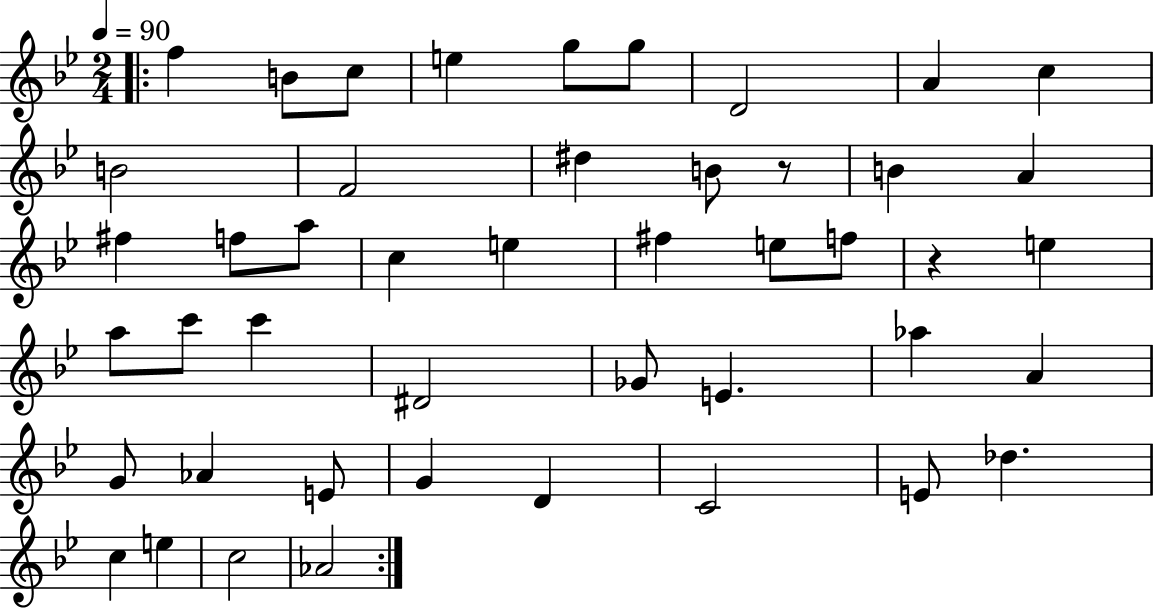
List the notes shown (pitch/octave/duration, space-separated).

F5/q B4/e C5/e E5/q G5/e G5/e D4/h A4/q C5/q B4/h F4/h D#5/q B4/e R/e B4/q A4/q F#5/q F5/e A5/e C5/q E5/q F#5/q E5/e F5/e R/q E5/q A5/e C6/e C6/q D#4/h Gb4/e E4/q. Ab5/q A4/q G4/e Ab4/q E4/e G4/q D4/q C4/h E4/e Db5/q. C5/q E5/q C5/h Ab4/h